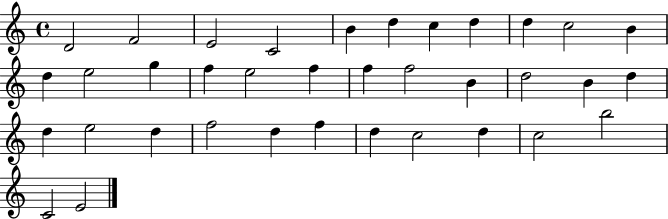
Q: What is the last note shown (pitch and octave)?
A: E4